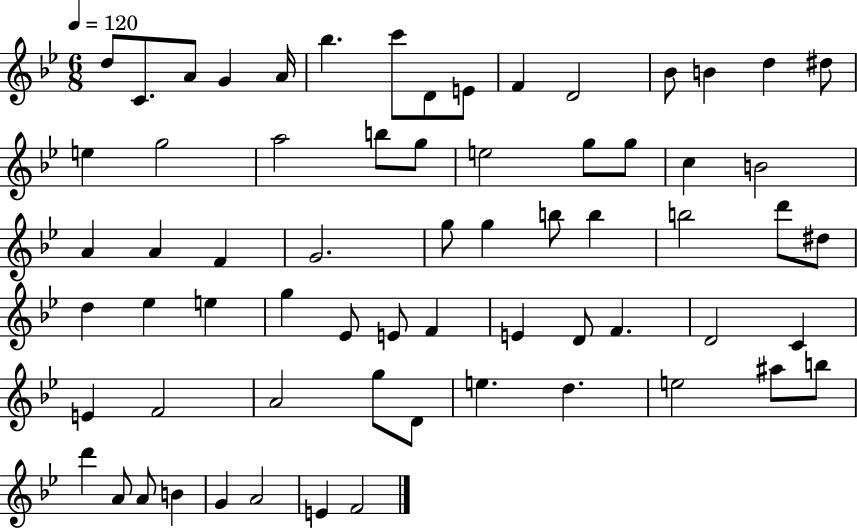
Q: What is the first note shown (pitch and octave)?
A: D5